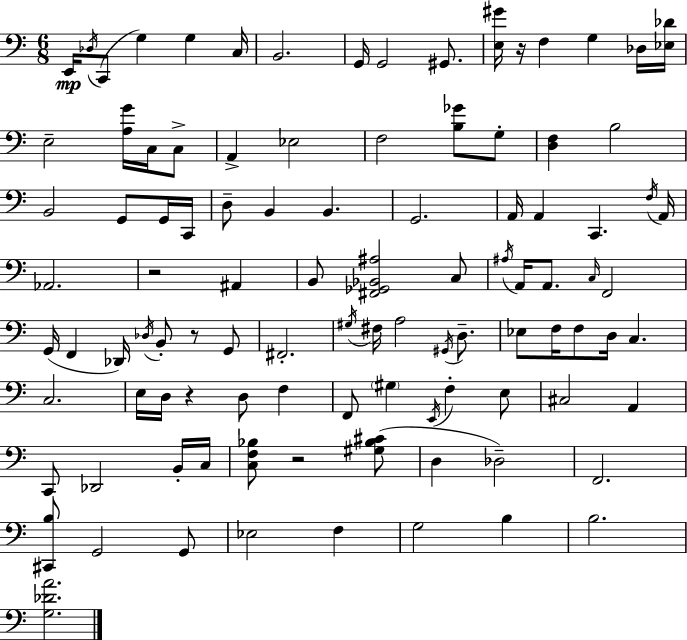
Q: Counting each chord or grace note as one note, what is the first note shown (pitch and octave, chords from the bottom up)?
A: E2